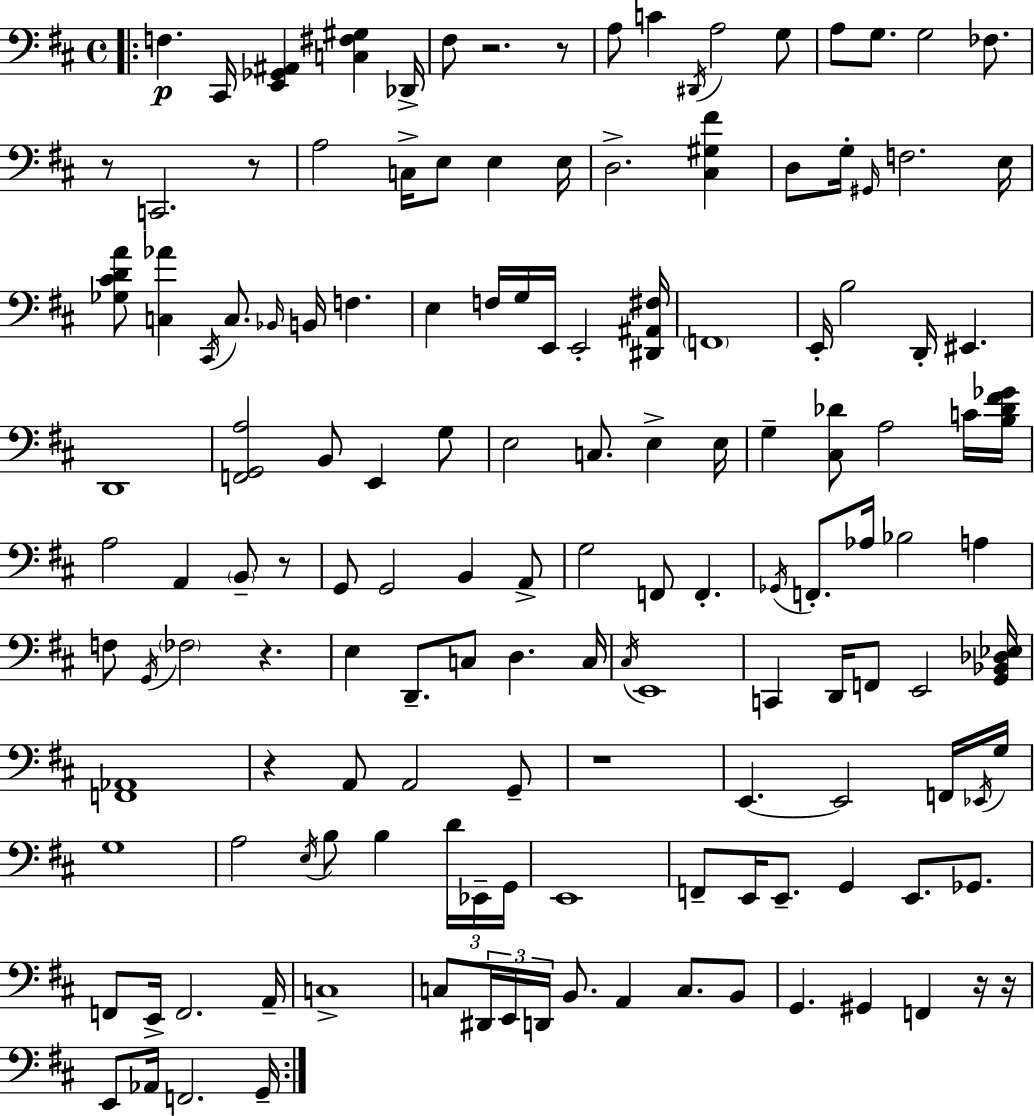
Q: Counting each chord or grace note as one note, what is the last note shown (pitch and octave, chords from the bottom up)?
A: G2